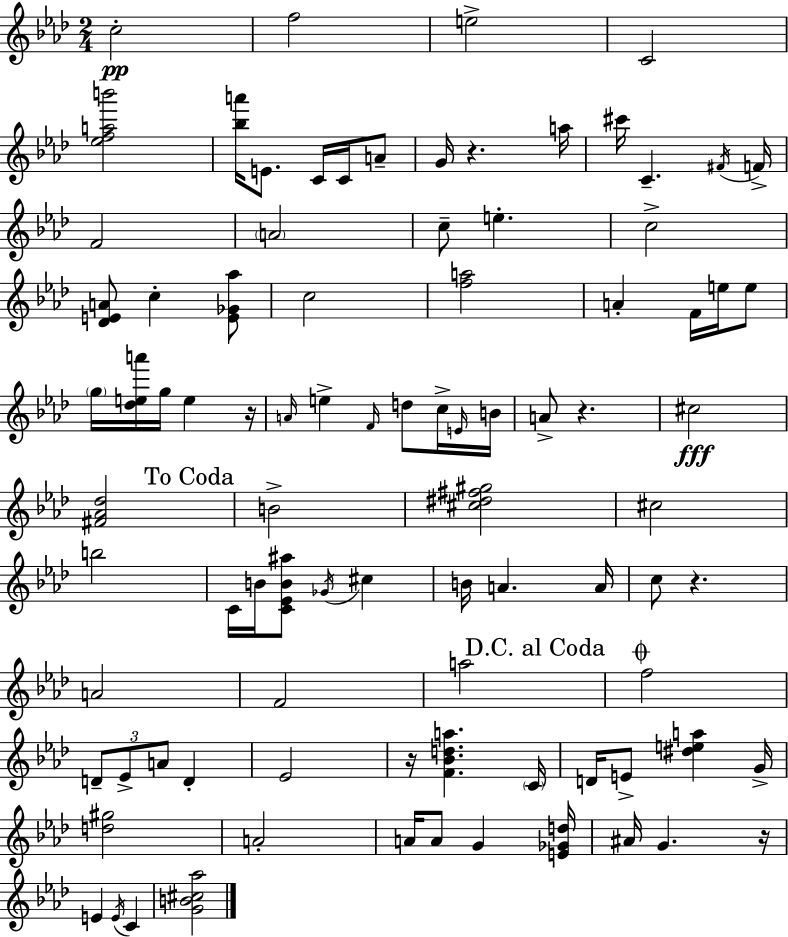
{
  \clef treble
  \numericTimeSignature
  \time 2/4
  \key f \minor
  c''2-.\pp | f''2 | e''2-> | c'2 | \break <ees'' f'' a'' b'''>2 | <bes'' a'''>16 e'8. c'16 c'16 a'8-- | g'16 r4. a''16 | cis'''16 c'4.-- \acciaccatura { fis'16 } f'16-> | \break f'2 | \parenthesize a'2 | c''8-- e''4.-. | c''2-> | \break <des' e' a'>8 c''4-. <e' ges' aes''>8 | c''2 | <f'' a''>2 | a'4-. f'16 e''16 e''8 | \break \parenthesize g''16 <des'' e'' a'''>16 g''16 e''4 r16 | \grace { a'16 } e''4-> \grace { f'16 } d''8 c''16-> \grace { e'16 } b'16 | a'8-> r4. | cis''2\fff | \break <fis' aes' des''>2 | \once \override Score.RehearsalMark.break-visibility = #begin-of-line-invisible \once \override Score.RehearsalMark.self-alignment-X = #RIGHT \mark "To Coda" b'2-> | <cis'' dis'' fis'' gis''>2 | cis''2 | \break b''2 | c'16 b'16 <c' ees' b' ais''>8 \acciaccatura { ges'16 } cis''4 | b'16 a'4. a'16 | c''8 r4. | \break a'2 | f'2 | a''2 | \once \override Score.RehearsalMark.break-visibility = #begin-of-line-invisible \once \override Score.RehearsalMark.self-alignment-X = #RIGHT \mark "D.C. al Coda" <>^\markup { \musicglyph "scripts.coda" } f''2 | \break \tuplet 3/2 { d'8-- ees'8-> a'8 } d'4-. | ees'2 | r16 <f' bes' d'' a''>4. \parenthesize c'16 | d'16 e'8-> <dis'' e'' a''>4 g'16-> | \break <d'' gis''>2 | a'2-. | a'16 a'8 g'4 <e' ges' d''>16 | ais'16 g'4. r16 | \break e'4 \acciaccatura { e'16 } c'4 | <g' b' cis'' aes''>2 | \bar "|."
}